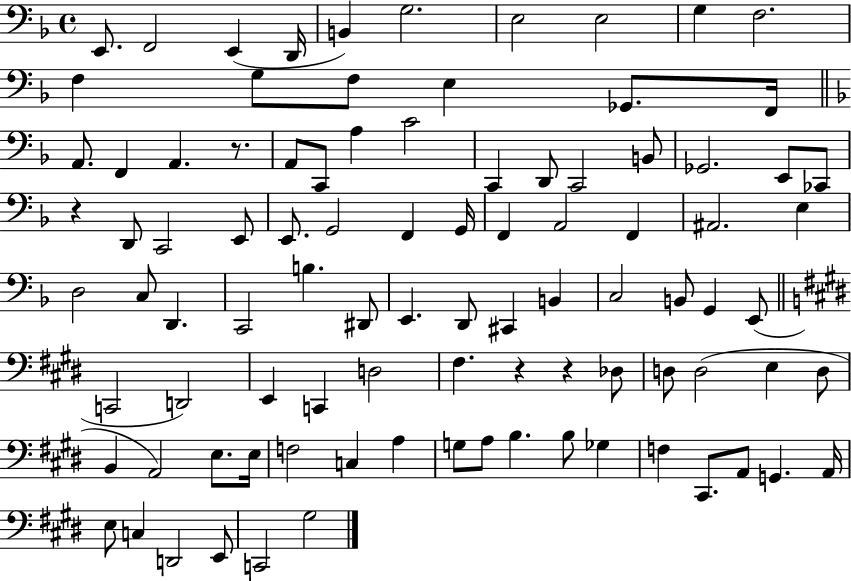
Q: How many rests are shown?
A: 4